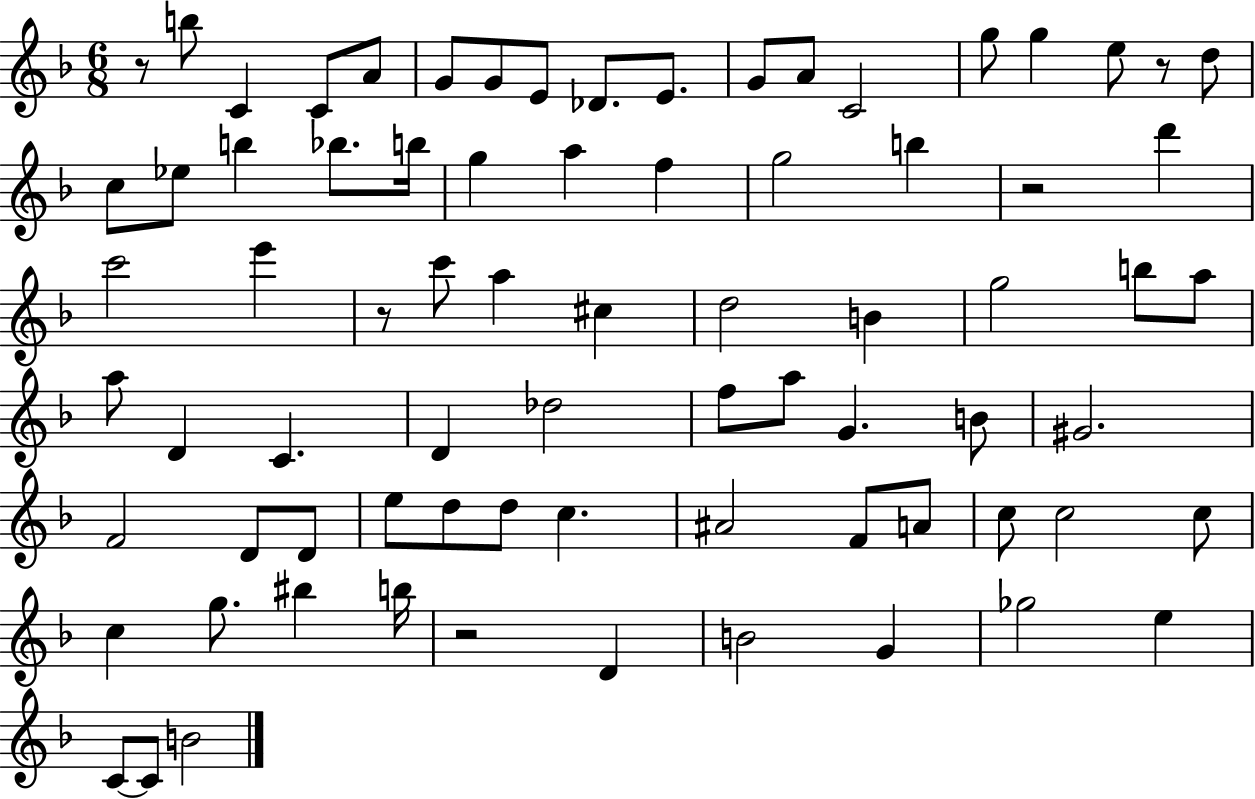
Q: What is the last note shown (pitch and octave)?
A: B4